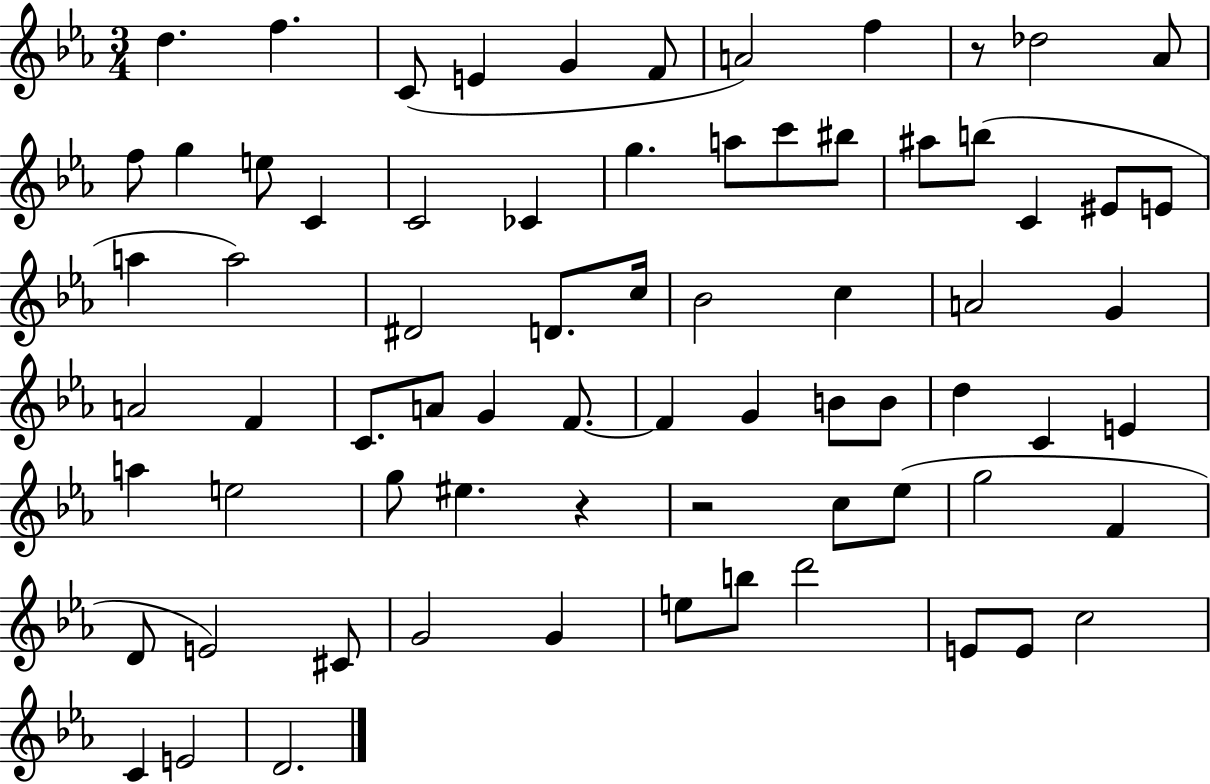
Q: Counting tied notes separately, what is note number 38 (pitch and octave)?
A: A4